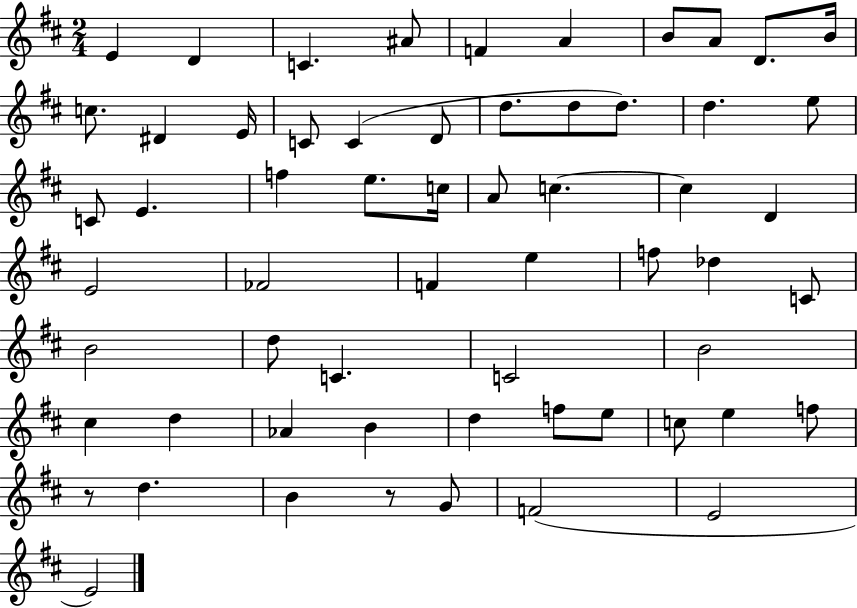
{
  \clef treble
  \numericTimeSignature
  \time 2/4
  \key d \major
  e'4 d'4 | c'4. ais'8 | f'4 a'4 | b'8 a'8 d'8. b'16 | \break c''8. dis'4 e'16 | c'8 c'4( d'8 | d''8. d''8 d''8.) | d''4. e''8 | \break c'8 e'4. | f''4 e''8. c''16 | a'8 c''4.~ | c''4 d'4 | \break e'2 | fes'2 | f'4 e''4 | f''8 des''4 c'8 | \break b'2 | d''8 c'4. | c'2 | b'2 | \break cis''4 d''4 | aes'4 b'4 | d''4 f''8 e''8 | c''8 e''4 f''8 | \break r8 d''4. | b'4 r8 g'8 | f'2( | e'2 | \break e'2) | \bar "|."
}